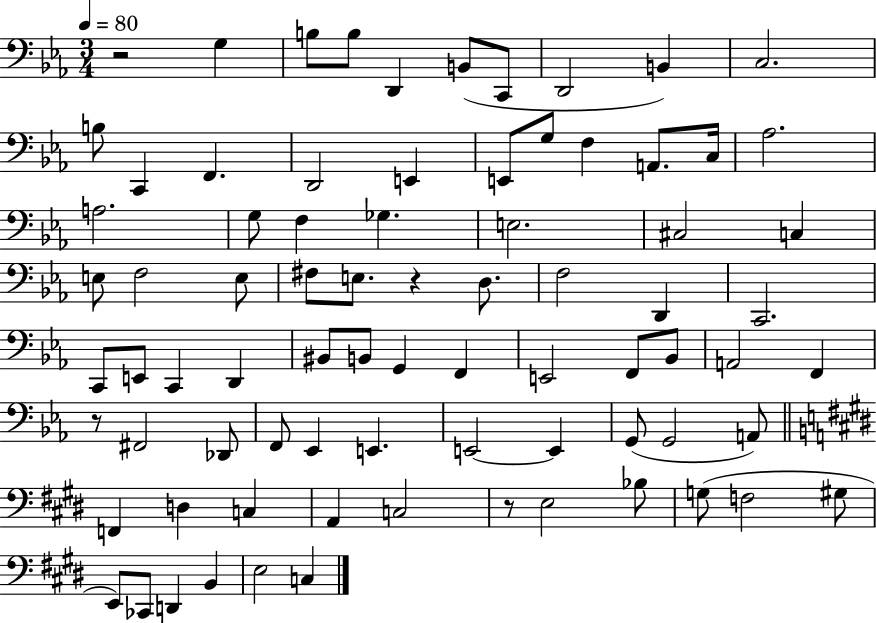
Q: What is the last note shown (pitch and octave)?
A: C3